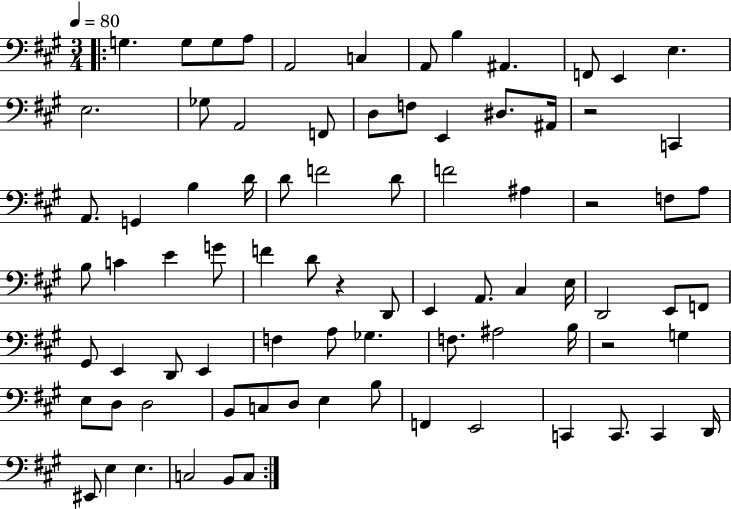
G3/q. G3/e G3/e A3/e A2/h C3/q A2/e B3/q A#2/q. F2/e E2/q E3/q. E3/h. Gb3/e A2/h F2/e D3/e F3/e E2/q D#3/e. A#2/s R/h C2/q A2/e. G2/q B3/q D4/s D4/e F4/h D4/e F4/h A#3/q R/h F3/e A3/e B3/e C4/q E4/q G4/e F4/q D4/e R/q D2/e E2/q A2/e. C#3/q E3/s D2/h E2/e F2/e G#2/e E2/q D2/e E2/q F3/q A3/e Gb3/q. F3/e. A#3/h B3/s R/h G3/q E3/e D3/e D3/h B2/e C3/e D3/e E3/q B3/e F2/q E2/h C2/q C2/e. C2/q D2/s E#2/e E3/q E3/q. C3/h B2/e C3/e